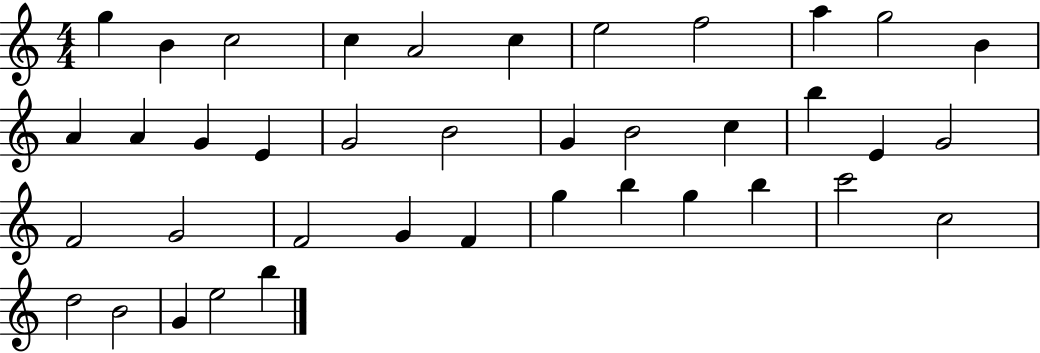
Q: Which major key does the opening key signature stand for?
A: C major